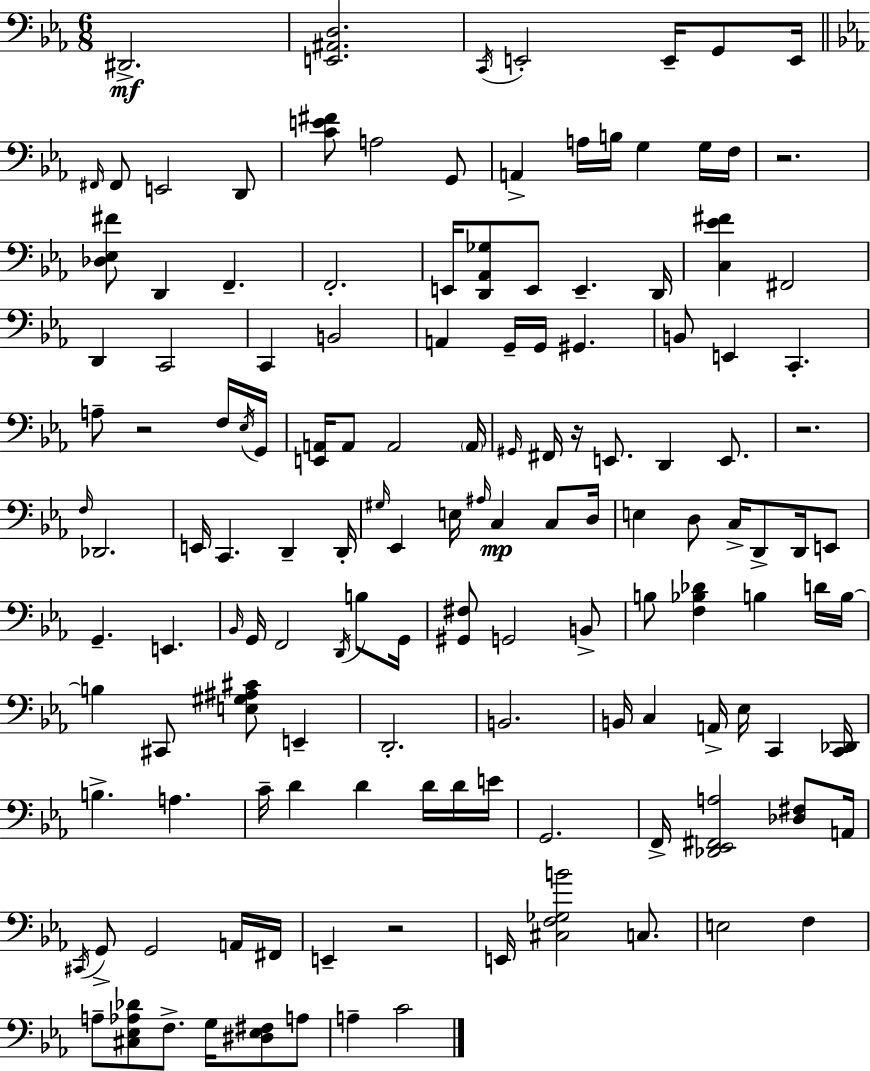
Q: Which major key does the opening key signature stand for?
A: Eb major